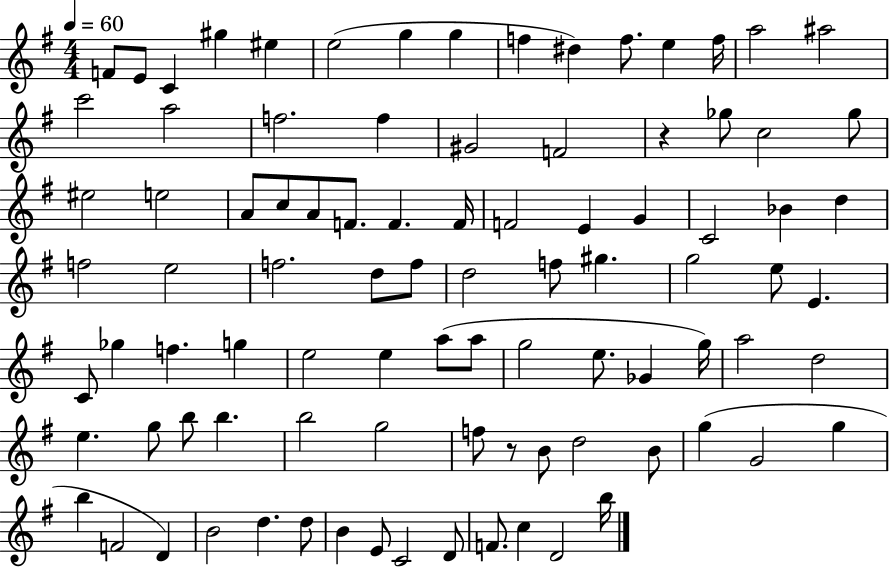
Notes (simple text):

F4/e E4/e C4/q G#5/q E#5/q E5/h G5/q G5/q F5/q D#5/q F5/e. E5/q F5/s A5/h A#5/h C6/h A5/h F5/h. F5/q G#4/h F4/h R/q Gb5/e C5/h Gb5/e E#5/h E5/h A4/e C5/e A4/e F4/e. F4/q. F4/s F4/h E4/q G4/q C4/h Bb4/q D5/q F5/h E5/h F5/h. D5/e F5/e D5/h F5/e G#5/q. G5/h E5/e E4/q. C4/e Gb5/q F5/q. G5/q E5/h E5/q A5/e A5/e G5/h E5/e. Gb4/q G5/s A5/h D5/h E5/q. G5/e B5/e B5/q. B5/h G5/h F5/e R/e B4/e D5/h B4/e G5/q G4/h G5/q B5/q F4/h D4/q B4/h D5/q. D5/e B4/q E4/e C4/h D4/e F4/e. C5/q D4/h B5/s